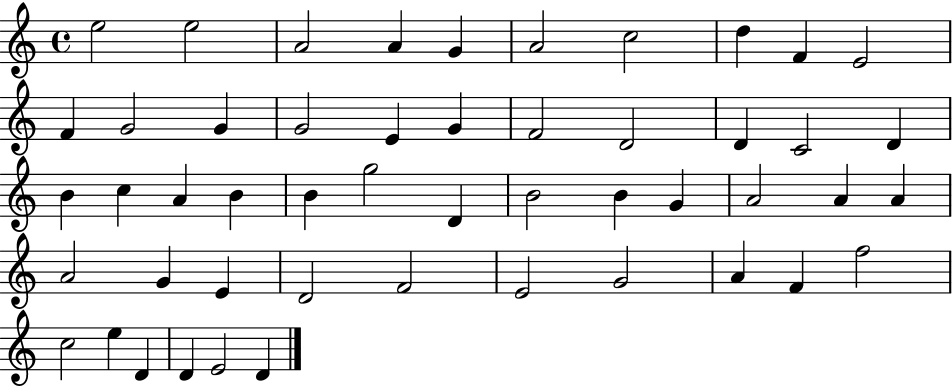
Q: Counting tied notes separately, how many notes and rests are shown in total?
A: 50